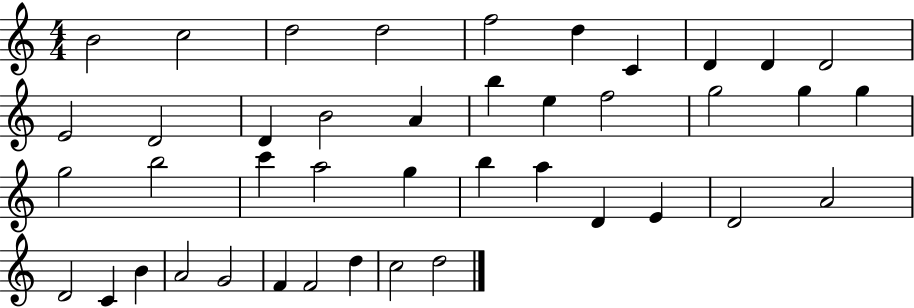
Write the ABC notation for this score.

X:1
T:
M:4/4
L:1/8
K:C
B4 c4 | d4 d4 | f4 d2 C2 | D2 D2 D4 |
E4 D4 | D2 B4 A2 | b2 e2 f4 | g4 g2 g2 |
g4 b4 | c'2 a4 g2 | b2 a2 D2 E2 | D4 A4 |
D4 C2 B2 | A4 G4 | F2 F4 d2 | c4 d4 |]